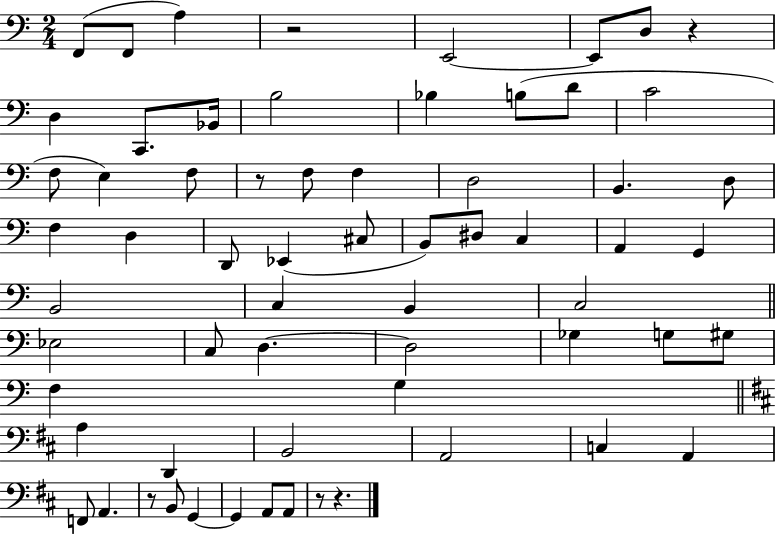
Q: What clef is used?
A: bass